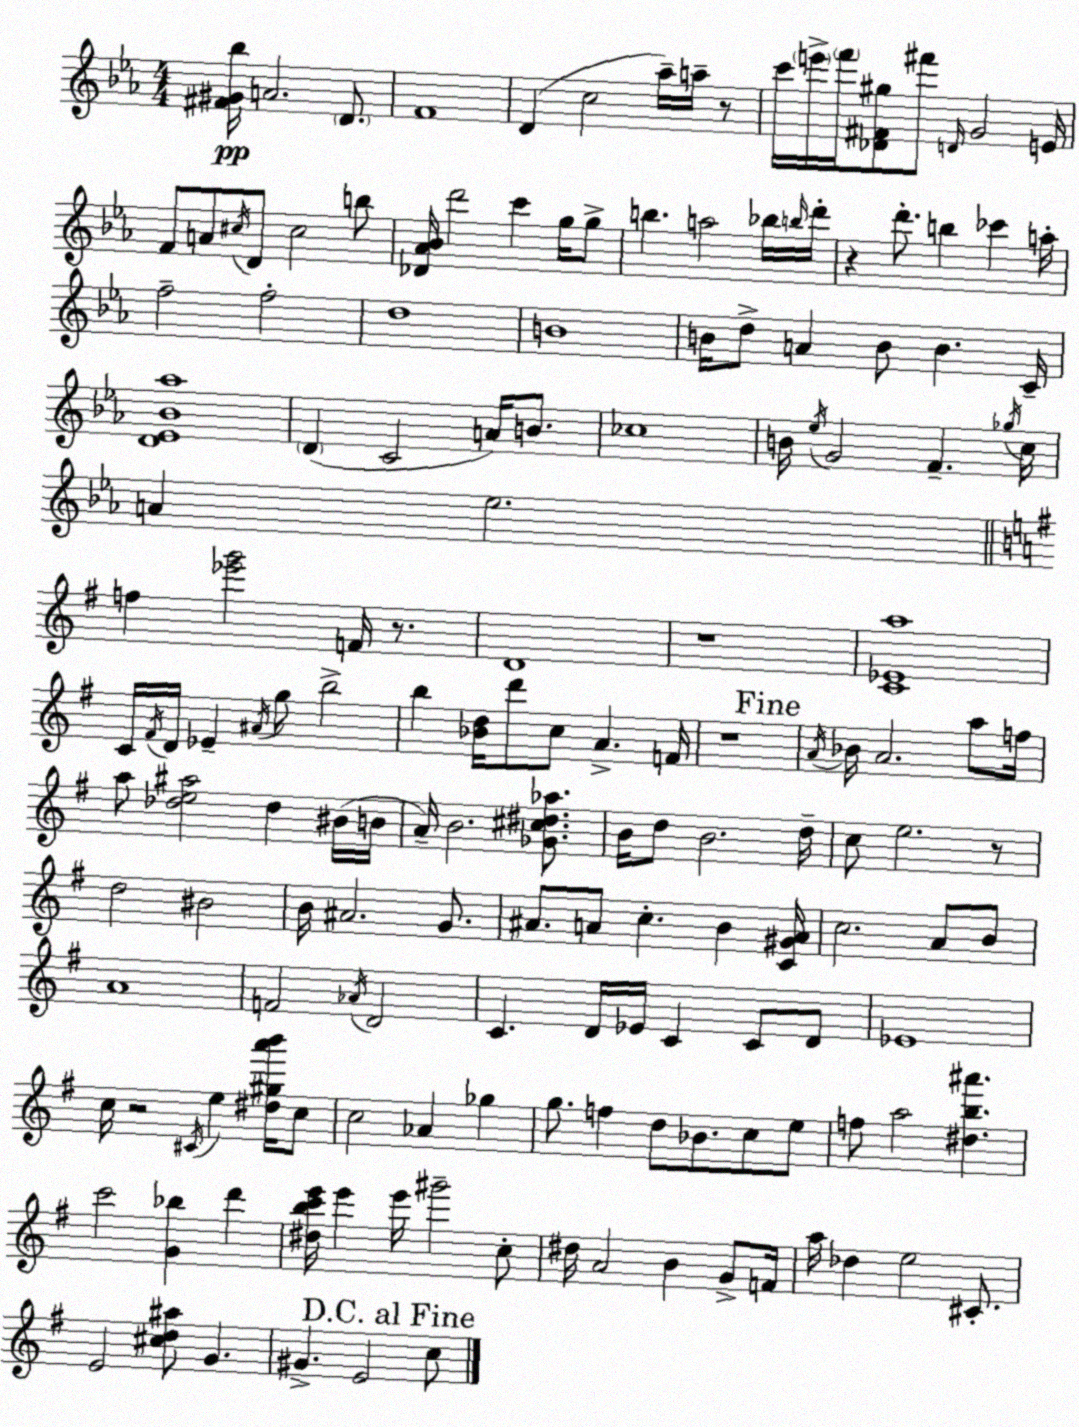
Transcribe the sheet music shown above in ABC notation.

X:1
T:
M:4/4
L:1/8
K:Eb
!pp![^F^Gb]/2 =A6 D3/2 | F8 | (D2 c4 !tenuto!a/2) !tenuto!=a/2 z | c'/2 !accent!=e'/2 f'/2 [_D^F^g] ^f' {=D/2} =G4 =E/2 |
F =A {/^c/2} D ^c4 =b | [_DAB]/2 =d'4 c'2 g/2 !accent!g | =b3 =a4 _b/2 {=b/2} .d'/2 | z2 .d'3/2 =b2 _c'2 .=a/2 |
!tenuto!f4 .f4 | d8 | =B8 | =B/2 !accent!d =A2 =B =B3 !tenuto!C/2 |
[DEBa]8 | (D2 C4 =A/2) =B3/2 | _c8 | =B/2 {/e/2} G4 !tenuto!F3 {/_g/2} c/2 |
=A2 e6 ||
K:Em
=f2 [_e'g']4 =F/2 z3/2 | D8 | z8 | [C_Ea]8 |
C/2 {/F/2} D/2 !tenuto!_E2 {/^A/2} g !accent!b4 | b2 [_Bd]/2 d' c !accent!A3 =F/2 | z8 "^Fine"| {/A/2} _B/2 A6 a =f/2 |
a [_de^a]4 _d2 (^B/2 =B/2 | !tenuto!A/2) B6 [_G^c^d_a]3/2 | B/2 d B6 !tenuto!d/2 | c e6 z |
d4 ^B4 | B/2 ^A6 G3/2 | ^A3/2 =A .c3 B2 [C^G=A]/2 | c6 A B |
A8 | =F4 {/_A/2} D4 | C3 D/2 _E/2 C2 C D | _E8 |
c/2 z4 {/^C/2} e2 [^d^ga'b']/2 =c | c4 _A2 _g2 | g3/2 =f2 d _B3/2 c e | =f a4 [^db^a']3 |
c'4 [G_b]2 d'2 | [^dbc'e']/2 e'2 e'/2 !tenuto!^g'4 .c | ^d/2 A4 B2 !accent!G =F/2 | a/2 _d2 e4 .^C3/2 |
E4 [^cd^a] G3 | !accent!^G3 E4 c "^D.C. al Fine"|]